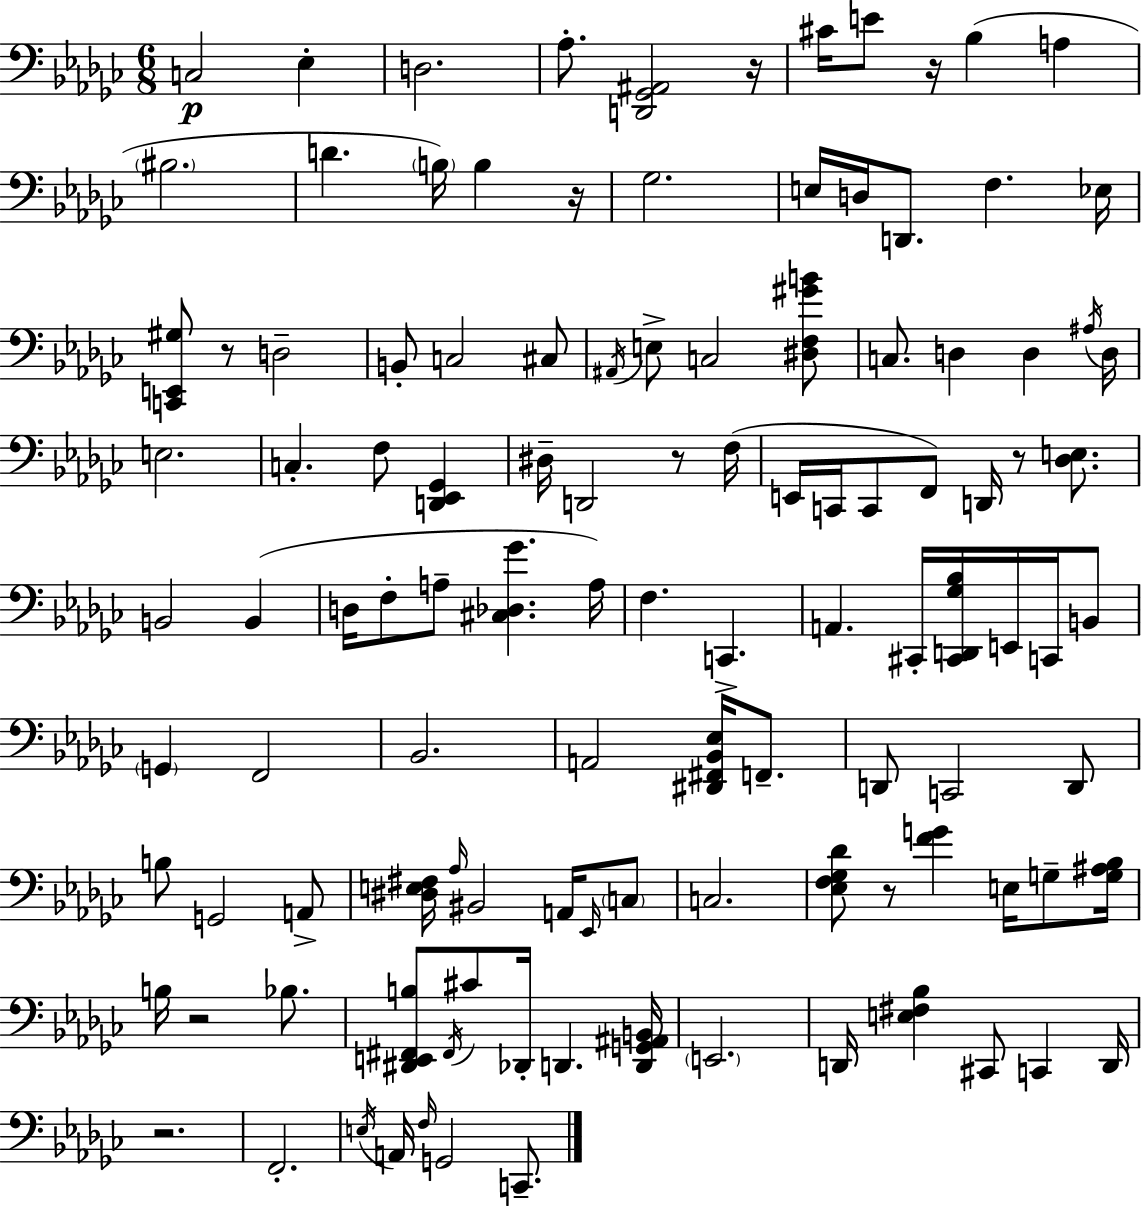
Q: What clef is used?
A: bass